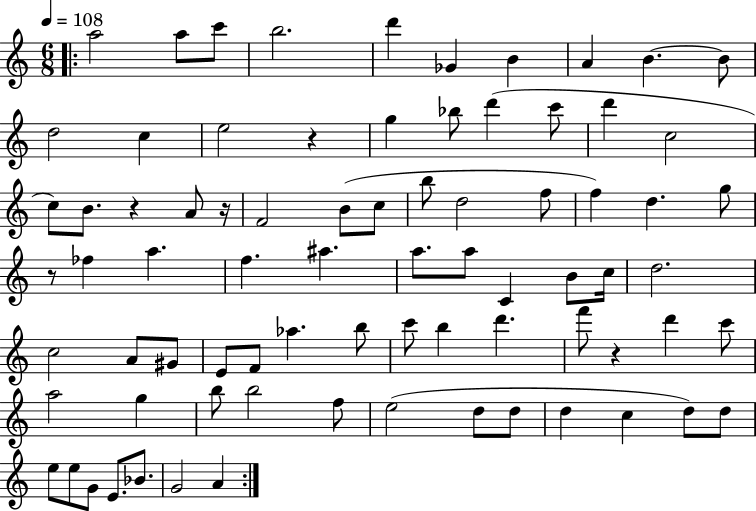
{
  \clef treble
  \numericTimeSignature
  \time 6/8
  \key c \major
  \tempo 4 = 108
  \repeat volta 2 { \bar ".|:" a''2 a''8 c'''8 | b''2. | d'''4 ges'4 b'4 | a'4 b'4.~ b'8 | \break d''2 c''4 | e''2 r4 | g''4 bes''8 d'''4( c'''8 | d'''4 c''2 | \break c''8) b'8. r4 a'8 r16 | f'2 b'8( c''8 | b''8 d''2 f''8 | f''4) d''4. g''8 | \break r8 fes''4 a''4. | f''4. ais''4. | a''8. a''8 c'4 b'8 c''16 | d''2. | \break c''2 a'8 gis'8 | e'8 f'8 aes''4. b''8 | c'''8 b''4 d'''4. | f'''8 r4 d'''4 c'''8 | \break a''2 g''4 | b''8 b''2 f''8 | e''2( d''8 d''8 | d''4 c''4 d''8) d''8 | \break e''8 e''8 g'8 e'8. bes'8. | g'2 a'4 | }
}